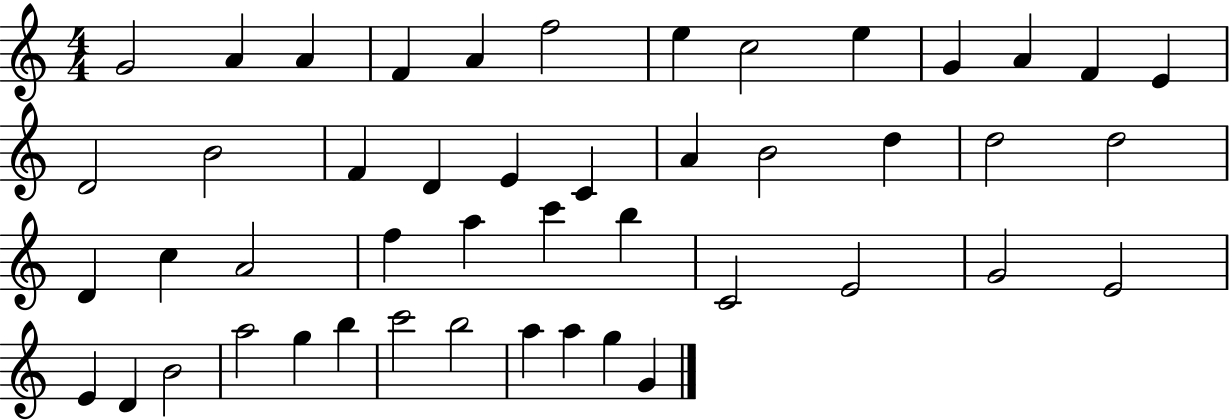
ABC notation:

X:1
T:
M:4/4
L:1/8
K:C
G4 A2 A2 | F2 A2 f4 | e2 c4 e2 | G2 A2 F2 E2 |
D4 B4 | F2 D2 E2 C2 | A2 B4 d2 | d4 d4 |
D2 c2 A4 | f2 a2 c'2 b2 | C4 E4 | G4 E4 |
E2 D2 B4 | a4 g2 b2 | c'4 b4 | a2 a2 g2 G2 |]